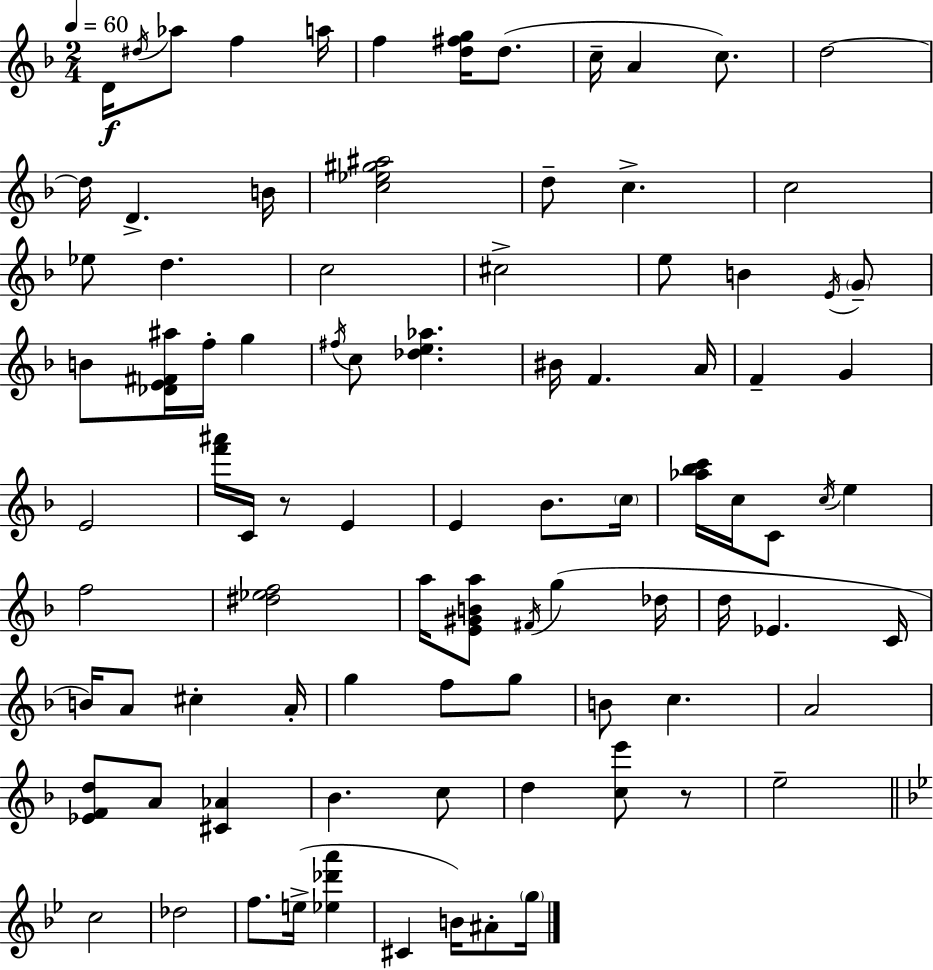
D4/s {D#5/s} Ab5/e F5/q A5/s F5/q [D5,F#5,G5]/s D5/e. C5/s A4/q C5/e. D5/h D5/s D4/q. B4/s [C5,Eb5,G#5,A#5]/h D5/e C5/q. C5/h Eb5/e D5/q. C5/h C#5/h E5/e B4/q {E4/s} G4/e B4/e [Db4,E4,F#4,A#5]/s F5/s G5/q {F#5/s} C5/e [Db5,E5,Ab5]/q. B#4/s F4/q. A4/s F4/q G4/q E4/h [F6,A#6]/s C4/s R/e E4/q E4/q Bb4/e. C5/s [Ab5,Bb5,C6]/s C5/s C4/e {C5/s} E5/q F5/h [D#5,Eb5,F5]/h A5/s [E4,G#4,B4,A5]/e {F#4/s} G5/q Db5/s D5/s Eb4/q. C4/s B4/s A4/e C#5/q A4/s G5/q F5/e G5/e B4/e C5/q. A4/h [Eb4,F4,D5]/e A4/e [C#4,Ab4]/q Bb4/q. C5/e D5/q [C5,E6]/e R/e E5/h C5/h Db5/h F5/e. E5/s [Eb5,Db6,A6]/q C#4/q B4/s A#4/e G5/s